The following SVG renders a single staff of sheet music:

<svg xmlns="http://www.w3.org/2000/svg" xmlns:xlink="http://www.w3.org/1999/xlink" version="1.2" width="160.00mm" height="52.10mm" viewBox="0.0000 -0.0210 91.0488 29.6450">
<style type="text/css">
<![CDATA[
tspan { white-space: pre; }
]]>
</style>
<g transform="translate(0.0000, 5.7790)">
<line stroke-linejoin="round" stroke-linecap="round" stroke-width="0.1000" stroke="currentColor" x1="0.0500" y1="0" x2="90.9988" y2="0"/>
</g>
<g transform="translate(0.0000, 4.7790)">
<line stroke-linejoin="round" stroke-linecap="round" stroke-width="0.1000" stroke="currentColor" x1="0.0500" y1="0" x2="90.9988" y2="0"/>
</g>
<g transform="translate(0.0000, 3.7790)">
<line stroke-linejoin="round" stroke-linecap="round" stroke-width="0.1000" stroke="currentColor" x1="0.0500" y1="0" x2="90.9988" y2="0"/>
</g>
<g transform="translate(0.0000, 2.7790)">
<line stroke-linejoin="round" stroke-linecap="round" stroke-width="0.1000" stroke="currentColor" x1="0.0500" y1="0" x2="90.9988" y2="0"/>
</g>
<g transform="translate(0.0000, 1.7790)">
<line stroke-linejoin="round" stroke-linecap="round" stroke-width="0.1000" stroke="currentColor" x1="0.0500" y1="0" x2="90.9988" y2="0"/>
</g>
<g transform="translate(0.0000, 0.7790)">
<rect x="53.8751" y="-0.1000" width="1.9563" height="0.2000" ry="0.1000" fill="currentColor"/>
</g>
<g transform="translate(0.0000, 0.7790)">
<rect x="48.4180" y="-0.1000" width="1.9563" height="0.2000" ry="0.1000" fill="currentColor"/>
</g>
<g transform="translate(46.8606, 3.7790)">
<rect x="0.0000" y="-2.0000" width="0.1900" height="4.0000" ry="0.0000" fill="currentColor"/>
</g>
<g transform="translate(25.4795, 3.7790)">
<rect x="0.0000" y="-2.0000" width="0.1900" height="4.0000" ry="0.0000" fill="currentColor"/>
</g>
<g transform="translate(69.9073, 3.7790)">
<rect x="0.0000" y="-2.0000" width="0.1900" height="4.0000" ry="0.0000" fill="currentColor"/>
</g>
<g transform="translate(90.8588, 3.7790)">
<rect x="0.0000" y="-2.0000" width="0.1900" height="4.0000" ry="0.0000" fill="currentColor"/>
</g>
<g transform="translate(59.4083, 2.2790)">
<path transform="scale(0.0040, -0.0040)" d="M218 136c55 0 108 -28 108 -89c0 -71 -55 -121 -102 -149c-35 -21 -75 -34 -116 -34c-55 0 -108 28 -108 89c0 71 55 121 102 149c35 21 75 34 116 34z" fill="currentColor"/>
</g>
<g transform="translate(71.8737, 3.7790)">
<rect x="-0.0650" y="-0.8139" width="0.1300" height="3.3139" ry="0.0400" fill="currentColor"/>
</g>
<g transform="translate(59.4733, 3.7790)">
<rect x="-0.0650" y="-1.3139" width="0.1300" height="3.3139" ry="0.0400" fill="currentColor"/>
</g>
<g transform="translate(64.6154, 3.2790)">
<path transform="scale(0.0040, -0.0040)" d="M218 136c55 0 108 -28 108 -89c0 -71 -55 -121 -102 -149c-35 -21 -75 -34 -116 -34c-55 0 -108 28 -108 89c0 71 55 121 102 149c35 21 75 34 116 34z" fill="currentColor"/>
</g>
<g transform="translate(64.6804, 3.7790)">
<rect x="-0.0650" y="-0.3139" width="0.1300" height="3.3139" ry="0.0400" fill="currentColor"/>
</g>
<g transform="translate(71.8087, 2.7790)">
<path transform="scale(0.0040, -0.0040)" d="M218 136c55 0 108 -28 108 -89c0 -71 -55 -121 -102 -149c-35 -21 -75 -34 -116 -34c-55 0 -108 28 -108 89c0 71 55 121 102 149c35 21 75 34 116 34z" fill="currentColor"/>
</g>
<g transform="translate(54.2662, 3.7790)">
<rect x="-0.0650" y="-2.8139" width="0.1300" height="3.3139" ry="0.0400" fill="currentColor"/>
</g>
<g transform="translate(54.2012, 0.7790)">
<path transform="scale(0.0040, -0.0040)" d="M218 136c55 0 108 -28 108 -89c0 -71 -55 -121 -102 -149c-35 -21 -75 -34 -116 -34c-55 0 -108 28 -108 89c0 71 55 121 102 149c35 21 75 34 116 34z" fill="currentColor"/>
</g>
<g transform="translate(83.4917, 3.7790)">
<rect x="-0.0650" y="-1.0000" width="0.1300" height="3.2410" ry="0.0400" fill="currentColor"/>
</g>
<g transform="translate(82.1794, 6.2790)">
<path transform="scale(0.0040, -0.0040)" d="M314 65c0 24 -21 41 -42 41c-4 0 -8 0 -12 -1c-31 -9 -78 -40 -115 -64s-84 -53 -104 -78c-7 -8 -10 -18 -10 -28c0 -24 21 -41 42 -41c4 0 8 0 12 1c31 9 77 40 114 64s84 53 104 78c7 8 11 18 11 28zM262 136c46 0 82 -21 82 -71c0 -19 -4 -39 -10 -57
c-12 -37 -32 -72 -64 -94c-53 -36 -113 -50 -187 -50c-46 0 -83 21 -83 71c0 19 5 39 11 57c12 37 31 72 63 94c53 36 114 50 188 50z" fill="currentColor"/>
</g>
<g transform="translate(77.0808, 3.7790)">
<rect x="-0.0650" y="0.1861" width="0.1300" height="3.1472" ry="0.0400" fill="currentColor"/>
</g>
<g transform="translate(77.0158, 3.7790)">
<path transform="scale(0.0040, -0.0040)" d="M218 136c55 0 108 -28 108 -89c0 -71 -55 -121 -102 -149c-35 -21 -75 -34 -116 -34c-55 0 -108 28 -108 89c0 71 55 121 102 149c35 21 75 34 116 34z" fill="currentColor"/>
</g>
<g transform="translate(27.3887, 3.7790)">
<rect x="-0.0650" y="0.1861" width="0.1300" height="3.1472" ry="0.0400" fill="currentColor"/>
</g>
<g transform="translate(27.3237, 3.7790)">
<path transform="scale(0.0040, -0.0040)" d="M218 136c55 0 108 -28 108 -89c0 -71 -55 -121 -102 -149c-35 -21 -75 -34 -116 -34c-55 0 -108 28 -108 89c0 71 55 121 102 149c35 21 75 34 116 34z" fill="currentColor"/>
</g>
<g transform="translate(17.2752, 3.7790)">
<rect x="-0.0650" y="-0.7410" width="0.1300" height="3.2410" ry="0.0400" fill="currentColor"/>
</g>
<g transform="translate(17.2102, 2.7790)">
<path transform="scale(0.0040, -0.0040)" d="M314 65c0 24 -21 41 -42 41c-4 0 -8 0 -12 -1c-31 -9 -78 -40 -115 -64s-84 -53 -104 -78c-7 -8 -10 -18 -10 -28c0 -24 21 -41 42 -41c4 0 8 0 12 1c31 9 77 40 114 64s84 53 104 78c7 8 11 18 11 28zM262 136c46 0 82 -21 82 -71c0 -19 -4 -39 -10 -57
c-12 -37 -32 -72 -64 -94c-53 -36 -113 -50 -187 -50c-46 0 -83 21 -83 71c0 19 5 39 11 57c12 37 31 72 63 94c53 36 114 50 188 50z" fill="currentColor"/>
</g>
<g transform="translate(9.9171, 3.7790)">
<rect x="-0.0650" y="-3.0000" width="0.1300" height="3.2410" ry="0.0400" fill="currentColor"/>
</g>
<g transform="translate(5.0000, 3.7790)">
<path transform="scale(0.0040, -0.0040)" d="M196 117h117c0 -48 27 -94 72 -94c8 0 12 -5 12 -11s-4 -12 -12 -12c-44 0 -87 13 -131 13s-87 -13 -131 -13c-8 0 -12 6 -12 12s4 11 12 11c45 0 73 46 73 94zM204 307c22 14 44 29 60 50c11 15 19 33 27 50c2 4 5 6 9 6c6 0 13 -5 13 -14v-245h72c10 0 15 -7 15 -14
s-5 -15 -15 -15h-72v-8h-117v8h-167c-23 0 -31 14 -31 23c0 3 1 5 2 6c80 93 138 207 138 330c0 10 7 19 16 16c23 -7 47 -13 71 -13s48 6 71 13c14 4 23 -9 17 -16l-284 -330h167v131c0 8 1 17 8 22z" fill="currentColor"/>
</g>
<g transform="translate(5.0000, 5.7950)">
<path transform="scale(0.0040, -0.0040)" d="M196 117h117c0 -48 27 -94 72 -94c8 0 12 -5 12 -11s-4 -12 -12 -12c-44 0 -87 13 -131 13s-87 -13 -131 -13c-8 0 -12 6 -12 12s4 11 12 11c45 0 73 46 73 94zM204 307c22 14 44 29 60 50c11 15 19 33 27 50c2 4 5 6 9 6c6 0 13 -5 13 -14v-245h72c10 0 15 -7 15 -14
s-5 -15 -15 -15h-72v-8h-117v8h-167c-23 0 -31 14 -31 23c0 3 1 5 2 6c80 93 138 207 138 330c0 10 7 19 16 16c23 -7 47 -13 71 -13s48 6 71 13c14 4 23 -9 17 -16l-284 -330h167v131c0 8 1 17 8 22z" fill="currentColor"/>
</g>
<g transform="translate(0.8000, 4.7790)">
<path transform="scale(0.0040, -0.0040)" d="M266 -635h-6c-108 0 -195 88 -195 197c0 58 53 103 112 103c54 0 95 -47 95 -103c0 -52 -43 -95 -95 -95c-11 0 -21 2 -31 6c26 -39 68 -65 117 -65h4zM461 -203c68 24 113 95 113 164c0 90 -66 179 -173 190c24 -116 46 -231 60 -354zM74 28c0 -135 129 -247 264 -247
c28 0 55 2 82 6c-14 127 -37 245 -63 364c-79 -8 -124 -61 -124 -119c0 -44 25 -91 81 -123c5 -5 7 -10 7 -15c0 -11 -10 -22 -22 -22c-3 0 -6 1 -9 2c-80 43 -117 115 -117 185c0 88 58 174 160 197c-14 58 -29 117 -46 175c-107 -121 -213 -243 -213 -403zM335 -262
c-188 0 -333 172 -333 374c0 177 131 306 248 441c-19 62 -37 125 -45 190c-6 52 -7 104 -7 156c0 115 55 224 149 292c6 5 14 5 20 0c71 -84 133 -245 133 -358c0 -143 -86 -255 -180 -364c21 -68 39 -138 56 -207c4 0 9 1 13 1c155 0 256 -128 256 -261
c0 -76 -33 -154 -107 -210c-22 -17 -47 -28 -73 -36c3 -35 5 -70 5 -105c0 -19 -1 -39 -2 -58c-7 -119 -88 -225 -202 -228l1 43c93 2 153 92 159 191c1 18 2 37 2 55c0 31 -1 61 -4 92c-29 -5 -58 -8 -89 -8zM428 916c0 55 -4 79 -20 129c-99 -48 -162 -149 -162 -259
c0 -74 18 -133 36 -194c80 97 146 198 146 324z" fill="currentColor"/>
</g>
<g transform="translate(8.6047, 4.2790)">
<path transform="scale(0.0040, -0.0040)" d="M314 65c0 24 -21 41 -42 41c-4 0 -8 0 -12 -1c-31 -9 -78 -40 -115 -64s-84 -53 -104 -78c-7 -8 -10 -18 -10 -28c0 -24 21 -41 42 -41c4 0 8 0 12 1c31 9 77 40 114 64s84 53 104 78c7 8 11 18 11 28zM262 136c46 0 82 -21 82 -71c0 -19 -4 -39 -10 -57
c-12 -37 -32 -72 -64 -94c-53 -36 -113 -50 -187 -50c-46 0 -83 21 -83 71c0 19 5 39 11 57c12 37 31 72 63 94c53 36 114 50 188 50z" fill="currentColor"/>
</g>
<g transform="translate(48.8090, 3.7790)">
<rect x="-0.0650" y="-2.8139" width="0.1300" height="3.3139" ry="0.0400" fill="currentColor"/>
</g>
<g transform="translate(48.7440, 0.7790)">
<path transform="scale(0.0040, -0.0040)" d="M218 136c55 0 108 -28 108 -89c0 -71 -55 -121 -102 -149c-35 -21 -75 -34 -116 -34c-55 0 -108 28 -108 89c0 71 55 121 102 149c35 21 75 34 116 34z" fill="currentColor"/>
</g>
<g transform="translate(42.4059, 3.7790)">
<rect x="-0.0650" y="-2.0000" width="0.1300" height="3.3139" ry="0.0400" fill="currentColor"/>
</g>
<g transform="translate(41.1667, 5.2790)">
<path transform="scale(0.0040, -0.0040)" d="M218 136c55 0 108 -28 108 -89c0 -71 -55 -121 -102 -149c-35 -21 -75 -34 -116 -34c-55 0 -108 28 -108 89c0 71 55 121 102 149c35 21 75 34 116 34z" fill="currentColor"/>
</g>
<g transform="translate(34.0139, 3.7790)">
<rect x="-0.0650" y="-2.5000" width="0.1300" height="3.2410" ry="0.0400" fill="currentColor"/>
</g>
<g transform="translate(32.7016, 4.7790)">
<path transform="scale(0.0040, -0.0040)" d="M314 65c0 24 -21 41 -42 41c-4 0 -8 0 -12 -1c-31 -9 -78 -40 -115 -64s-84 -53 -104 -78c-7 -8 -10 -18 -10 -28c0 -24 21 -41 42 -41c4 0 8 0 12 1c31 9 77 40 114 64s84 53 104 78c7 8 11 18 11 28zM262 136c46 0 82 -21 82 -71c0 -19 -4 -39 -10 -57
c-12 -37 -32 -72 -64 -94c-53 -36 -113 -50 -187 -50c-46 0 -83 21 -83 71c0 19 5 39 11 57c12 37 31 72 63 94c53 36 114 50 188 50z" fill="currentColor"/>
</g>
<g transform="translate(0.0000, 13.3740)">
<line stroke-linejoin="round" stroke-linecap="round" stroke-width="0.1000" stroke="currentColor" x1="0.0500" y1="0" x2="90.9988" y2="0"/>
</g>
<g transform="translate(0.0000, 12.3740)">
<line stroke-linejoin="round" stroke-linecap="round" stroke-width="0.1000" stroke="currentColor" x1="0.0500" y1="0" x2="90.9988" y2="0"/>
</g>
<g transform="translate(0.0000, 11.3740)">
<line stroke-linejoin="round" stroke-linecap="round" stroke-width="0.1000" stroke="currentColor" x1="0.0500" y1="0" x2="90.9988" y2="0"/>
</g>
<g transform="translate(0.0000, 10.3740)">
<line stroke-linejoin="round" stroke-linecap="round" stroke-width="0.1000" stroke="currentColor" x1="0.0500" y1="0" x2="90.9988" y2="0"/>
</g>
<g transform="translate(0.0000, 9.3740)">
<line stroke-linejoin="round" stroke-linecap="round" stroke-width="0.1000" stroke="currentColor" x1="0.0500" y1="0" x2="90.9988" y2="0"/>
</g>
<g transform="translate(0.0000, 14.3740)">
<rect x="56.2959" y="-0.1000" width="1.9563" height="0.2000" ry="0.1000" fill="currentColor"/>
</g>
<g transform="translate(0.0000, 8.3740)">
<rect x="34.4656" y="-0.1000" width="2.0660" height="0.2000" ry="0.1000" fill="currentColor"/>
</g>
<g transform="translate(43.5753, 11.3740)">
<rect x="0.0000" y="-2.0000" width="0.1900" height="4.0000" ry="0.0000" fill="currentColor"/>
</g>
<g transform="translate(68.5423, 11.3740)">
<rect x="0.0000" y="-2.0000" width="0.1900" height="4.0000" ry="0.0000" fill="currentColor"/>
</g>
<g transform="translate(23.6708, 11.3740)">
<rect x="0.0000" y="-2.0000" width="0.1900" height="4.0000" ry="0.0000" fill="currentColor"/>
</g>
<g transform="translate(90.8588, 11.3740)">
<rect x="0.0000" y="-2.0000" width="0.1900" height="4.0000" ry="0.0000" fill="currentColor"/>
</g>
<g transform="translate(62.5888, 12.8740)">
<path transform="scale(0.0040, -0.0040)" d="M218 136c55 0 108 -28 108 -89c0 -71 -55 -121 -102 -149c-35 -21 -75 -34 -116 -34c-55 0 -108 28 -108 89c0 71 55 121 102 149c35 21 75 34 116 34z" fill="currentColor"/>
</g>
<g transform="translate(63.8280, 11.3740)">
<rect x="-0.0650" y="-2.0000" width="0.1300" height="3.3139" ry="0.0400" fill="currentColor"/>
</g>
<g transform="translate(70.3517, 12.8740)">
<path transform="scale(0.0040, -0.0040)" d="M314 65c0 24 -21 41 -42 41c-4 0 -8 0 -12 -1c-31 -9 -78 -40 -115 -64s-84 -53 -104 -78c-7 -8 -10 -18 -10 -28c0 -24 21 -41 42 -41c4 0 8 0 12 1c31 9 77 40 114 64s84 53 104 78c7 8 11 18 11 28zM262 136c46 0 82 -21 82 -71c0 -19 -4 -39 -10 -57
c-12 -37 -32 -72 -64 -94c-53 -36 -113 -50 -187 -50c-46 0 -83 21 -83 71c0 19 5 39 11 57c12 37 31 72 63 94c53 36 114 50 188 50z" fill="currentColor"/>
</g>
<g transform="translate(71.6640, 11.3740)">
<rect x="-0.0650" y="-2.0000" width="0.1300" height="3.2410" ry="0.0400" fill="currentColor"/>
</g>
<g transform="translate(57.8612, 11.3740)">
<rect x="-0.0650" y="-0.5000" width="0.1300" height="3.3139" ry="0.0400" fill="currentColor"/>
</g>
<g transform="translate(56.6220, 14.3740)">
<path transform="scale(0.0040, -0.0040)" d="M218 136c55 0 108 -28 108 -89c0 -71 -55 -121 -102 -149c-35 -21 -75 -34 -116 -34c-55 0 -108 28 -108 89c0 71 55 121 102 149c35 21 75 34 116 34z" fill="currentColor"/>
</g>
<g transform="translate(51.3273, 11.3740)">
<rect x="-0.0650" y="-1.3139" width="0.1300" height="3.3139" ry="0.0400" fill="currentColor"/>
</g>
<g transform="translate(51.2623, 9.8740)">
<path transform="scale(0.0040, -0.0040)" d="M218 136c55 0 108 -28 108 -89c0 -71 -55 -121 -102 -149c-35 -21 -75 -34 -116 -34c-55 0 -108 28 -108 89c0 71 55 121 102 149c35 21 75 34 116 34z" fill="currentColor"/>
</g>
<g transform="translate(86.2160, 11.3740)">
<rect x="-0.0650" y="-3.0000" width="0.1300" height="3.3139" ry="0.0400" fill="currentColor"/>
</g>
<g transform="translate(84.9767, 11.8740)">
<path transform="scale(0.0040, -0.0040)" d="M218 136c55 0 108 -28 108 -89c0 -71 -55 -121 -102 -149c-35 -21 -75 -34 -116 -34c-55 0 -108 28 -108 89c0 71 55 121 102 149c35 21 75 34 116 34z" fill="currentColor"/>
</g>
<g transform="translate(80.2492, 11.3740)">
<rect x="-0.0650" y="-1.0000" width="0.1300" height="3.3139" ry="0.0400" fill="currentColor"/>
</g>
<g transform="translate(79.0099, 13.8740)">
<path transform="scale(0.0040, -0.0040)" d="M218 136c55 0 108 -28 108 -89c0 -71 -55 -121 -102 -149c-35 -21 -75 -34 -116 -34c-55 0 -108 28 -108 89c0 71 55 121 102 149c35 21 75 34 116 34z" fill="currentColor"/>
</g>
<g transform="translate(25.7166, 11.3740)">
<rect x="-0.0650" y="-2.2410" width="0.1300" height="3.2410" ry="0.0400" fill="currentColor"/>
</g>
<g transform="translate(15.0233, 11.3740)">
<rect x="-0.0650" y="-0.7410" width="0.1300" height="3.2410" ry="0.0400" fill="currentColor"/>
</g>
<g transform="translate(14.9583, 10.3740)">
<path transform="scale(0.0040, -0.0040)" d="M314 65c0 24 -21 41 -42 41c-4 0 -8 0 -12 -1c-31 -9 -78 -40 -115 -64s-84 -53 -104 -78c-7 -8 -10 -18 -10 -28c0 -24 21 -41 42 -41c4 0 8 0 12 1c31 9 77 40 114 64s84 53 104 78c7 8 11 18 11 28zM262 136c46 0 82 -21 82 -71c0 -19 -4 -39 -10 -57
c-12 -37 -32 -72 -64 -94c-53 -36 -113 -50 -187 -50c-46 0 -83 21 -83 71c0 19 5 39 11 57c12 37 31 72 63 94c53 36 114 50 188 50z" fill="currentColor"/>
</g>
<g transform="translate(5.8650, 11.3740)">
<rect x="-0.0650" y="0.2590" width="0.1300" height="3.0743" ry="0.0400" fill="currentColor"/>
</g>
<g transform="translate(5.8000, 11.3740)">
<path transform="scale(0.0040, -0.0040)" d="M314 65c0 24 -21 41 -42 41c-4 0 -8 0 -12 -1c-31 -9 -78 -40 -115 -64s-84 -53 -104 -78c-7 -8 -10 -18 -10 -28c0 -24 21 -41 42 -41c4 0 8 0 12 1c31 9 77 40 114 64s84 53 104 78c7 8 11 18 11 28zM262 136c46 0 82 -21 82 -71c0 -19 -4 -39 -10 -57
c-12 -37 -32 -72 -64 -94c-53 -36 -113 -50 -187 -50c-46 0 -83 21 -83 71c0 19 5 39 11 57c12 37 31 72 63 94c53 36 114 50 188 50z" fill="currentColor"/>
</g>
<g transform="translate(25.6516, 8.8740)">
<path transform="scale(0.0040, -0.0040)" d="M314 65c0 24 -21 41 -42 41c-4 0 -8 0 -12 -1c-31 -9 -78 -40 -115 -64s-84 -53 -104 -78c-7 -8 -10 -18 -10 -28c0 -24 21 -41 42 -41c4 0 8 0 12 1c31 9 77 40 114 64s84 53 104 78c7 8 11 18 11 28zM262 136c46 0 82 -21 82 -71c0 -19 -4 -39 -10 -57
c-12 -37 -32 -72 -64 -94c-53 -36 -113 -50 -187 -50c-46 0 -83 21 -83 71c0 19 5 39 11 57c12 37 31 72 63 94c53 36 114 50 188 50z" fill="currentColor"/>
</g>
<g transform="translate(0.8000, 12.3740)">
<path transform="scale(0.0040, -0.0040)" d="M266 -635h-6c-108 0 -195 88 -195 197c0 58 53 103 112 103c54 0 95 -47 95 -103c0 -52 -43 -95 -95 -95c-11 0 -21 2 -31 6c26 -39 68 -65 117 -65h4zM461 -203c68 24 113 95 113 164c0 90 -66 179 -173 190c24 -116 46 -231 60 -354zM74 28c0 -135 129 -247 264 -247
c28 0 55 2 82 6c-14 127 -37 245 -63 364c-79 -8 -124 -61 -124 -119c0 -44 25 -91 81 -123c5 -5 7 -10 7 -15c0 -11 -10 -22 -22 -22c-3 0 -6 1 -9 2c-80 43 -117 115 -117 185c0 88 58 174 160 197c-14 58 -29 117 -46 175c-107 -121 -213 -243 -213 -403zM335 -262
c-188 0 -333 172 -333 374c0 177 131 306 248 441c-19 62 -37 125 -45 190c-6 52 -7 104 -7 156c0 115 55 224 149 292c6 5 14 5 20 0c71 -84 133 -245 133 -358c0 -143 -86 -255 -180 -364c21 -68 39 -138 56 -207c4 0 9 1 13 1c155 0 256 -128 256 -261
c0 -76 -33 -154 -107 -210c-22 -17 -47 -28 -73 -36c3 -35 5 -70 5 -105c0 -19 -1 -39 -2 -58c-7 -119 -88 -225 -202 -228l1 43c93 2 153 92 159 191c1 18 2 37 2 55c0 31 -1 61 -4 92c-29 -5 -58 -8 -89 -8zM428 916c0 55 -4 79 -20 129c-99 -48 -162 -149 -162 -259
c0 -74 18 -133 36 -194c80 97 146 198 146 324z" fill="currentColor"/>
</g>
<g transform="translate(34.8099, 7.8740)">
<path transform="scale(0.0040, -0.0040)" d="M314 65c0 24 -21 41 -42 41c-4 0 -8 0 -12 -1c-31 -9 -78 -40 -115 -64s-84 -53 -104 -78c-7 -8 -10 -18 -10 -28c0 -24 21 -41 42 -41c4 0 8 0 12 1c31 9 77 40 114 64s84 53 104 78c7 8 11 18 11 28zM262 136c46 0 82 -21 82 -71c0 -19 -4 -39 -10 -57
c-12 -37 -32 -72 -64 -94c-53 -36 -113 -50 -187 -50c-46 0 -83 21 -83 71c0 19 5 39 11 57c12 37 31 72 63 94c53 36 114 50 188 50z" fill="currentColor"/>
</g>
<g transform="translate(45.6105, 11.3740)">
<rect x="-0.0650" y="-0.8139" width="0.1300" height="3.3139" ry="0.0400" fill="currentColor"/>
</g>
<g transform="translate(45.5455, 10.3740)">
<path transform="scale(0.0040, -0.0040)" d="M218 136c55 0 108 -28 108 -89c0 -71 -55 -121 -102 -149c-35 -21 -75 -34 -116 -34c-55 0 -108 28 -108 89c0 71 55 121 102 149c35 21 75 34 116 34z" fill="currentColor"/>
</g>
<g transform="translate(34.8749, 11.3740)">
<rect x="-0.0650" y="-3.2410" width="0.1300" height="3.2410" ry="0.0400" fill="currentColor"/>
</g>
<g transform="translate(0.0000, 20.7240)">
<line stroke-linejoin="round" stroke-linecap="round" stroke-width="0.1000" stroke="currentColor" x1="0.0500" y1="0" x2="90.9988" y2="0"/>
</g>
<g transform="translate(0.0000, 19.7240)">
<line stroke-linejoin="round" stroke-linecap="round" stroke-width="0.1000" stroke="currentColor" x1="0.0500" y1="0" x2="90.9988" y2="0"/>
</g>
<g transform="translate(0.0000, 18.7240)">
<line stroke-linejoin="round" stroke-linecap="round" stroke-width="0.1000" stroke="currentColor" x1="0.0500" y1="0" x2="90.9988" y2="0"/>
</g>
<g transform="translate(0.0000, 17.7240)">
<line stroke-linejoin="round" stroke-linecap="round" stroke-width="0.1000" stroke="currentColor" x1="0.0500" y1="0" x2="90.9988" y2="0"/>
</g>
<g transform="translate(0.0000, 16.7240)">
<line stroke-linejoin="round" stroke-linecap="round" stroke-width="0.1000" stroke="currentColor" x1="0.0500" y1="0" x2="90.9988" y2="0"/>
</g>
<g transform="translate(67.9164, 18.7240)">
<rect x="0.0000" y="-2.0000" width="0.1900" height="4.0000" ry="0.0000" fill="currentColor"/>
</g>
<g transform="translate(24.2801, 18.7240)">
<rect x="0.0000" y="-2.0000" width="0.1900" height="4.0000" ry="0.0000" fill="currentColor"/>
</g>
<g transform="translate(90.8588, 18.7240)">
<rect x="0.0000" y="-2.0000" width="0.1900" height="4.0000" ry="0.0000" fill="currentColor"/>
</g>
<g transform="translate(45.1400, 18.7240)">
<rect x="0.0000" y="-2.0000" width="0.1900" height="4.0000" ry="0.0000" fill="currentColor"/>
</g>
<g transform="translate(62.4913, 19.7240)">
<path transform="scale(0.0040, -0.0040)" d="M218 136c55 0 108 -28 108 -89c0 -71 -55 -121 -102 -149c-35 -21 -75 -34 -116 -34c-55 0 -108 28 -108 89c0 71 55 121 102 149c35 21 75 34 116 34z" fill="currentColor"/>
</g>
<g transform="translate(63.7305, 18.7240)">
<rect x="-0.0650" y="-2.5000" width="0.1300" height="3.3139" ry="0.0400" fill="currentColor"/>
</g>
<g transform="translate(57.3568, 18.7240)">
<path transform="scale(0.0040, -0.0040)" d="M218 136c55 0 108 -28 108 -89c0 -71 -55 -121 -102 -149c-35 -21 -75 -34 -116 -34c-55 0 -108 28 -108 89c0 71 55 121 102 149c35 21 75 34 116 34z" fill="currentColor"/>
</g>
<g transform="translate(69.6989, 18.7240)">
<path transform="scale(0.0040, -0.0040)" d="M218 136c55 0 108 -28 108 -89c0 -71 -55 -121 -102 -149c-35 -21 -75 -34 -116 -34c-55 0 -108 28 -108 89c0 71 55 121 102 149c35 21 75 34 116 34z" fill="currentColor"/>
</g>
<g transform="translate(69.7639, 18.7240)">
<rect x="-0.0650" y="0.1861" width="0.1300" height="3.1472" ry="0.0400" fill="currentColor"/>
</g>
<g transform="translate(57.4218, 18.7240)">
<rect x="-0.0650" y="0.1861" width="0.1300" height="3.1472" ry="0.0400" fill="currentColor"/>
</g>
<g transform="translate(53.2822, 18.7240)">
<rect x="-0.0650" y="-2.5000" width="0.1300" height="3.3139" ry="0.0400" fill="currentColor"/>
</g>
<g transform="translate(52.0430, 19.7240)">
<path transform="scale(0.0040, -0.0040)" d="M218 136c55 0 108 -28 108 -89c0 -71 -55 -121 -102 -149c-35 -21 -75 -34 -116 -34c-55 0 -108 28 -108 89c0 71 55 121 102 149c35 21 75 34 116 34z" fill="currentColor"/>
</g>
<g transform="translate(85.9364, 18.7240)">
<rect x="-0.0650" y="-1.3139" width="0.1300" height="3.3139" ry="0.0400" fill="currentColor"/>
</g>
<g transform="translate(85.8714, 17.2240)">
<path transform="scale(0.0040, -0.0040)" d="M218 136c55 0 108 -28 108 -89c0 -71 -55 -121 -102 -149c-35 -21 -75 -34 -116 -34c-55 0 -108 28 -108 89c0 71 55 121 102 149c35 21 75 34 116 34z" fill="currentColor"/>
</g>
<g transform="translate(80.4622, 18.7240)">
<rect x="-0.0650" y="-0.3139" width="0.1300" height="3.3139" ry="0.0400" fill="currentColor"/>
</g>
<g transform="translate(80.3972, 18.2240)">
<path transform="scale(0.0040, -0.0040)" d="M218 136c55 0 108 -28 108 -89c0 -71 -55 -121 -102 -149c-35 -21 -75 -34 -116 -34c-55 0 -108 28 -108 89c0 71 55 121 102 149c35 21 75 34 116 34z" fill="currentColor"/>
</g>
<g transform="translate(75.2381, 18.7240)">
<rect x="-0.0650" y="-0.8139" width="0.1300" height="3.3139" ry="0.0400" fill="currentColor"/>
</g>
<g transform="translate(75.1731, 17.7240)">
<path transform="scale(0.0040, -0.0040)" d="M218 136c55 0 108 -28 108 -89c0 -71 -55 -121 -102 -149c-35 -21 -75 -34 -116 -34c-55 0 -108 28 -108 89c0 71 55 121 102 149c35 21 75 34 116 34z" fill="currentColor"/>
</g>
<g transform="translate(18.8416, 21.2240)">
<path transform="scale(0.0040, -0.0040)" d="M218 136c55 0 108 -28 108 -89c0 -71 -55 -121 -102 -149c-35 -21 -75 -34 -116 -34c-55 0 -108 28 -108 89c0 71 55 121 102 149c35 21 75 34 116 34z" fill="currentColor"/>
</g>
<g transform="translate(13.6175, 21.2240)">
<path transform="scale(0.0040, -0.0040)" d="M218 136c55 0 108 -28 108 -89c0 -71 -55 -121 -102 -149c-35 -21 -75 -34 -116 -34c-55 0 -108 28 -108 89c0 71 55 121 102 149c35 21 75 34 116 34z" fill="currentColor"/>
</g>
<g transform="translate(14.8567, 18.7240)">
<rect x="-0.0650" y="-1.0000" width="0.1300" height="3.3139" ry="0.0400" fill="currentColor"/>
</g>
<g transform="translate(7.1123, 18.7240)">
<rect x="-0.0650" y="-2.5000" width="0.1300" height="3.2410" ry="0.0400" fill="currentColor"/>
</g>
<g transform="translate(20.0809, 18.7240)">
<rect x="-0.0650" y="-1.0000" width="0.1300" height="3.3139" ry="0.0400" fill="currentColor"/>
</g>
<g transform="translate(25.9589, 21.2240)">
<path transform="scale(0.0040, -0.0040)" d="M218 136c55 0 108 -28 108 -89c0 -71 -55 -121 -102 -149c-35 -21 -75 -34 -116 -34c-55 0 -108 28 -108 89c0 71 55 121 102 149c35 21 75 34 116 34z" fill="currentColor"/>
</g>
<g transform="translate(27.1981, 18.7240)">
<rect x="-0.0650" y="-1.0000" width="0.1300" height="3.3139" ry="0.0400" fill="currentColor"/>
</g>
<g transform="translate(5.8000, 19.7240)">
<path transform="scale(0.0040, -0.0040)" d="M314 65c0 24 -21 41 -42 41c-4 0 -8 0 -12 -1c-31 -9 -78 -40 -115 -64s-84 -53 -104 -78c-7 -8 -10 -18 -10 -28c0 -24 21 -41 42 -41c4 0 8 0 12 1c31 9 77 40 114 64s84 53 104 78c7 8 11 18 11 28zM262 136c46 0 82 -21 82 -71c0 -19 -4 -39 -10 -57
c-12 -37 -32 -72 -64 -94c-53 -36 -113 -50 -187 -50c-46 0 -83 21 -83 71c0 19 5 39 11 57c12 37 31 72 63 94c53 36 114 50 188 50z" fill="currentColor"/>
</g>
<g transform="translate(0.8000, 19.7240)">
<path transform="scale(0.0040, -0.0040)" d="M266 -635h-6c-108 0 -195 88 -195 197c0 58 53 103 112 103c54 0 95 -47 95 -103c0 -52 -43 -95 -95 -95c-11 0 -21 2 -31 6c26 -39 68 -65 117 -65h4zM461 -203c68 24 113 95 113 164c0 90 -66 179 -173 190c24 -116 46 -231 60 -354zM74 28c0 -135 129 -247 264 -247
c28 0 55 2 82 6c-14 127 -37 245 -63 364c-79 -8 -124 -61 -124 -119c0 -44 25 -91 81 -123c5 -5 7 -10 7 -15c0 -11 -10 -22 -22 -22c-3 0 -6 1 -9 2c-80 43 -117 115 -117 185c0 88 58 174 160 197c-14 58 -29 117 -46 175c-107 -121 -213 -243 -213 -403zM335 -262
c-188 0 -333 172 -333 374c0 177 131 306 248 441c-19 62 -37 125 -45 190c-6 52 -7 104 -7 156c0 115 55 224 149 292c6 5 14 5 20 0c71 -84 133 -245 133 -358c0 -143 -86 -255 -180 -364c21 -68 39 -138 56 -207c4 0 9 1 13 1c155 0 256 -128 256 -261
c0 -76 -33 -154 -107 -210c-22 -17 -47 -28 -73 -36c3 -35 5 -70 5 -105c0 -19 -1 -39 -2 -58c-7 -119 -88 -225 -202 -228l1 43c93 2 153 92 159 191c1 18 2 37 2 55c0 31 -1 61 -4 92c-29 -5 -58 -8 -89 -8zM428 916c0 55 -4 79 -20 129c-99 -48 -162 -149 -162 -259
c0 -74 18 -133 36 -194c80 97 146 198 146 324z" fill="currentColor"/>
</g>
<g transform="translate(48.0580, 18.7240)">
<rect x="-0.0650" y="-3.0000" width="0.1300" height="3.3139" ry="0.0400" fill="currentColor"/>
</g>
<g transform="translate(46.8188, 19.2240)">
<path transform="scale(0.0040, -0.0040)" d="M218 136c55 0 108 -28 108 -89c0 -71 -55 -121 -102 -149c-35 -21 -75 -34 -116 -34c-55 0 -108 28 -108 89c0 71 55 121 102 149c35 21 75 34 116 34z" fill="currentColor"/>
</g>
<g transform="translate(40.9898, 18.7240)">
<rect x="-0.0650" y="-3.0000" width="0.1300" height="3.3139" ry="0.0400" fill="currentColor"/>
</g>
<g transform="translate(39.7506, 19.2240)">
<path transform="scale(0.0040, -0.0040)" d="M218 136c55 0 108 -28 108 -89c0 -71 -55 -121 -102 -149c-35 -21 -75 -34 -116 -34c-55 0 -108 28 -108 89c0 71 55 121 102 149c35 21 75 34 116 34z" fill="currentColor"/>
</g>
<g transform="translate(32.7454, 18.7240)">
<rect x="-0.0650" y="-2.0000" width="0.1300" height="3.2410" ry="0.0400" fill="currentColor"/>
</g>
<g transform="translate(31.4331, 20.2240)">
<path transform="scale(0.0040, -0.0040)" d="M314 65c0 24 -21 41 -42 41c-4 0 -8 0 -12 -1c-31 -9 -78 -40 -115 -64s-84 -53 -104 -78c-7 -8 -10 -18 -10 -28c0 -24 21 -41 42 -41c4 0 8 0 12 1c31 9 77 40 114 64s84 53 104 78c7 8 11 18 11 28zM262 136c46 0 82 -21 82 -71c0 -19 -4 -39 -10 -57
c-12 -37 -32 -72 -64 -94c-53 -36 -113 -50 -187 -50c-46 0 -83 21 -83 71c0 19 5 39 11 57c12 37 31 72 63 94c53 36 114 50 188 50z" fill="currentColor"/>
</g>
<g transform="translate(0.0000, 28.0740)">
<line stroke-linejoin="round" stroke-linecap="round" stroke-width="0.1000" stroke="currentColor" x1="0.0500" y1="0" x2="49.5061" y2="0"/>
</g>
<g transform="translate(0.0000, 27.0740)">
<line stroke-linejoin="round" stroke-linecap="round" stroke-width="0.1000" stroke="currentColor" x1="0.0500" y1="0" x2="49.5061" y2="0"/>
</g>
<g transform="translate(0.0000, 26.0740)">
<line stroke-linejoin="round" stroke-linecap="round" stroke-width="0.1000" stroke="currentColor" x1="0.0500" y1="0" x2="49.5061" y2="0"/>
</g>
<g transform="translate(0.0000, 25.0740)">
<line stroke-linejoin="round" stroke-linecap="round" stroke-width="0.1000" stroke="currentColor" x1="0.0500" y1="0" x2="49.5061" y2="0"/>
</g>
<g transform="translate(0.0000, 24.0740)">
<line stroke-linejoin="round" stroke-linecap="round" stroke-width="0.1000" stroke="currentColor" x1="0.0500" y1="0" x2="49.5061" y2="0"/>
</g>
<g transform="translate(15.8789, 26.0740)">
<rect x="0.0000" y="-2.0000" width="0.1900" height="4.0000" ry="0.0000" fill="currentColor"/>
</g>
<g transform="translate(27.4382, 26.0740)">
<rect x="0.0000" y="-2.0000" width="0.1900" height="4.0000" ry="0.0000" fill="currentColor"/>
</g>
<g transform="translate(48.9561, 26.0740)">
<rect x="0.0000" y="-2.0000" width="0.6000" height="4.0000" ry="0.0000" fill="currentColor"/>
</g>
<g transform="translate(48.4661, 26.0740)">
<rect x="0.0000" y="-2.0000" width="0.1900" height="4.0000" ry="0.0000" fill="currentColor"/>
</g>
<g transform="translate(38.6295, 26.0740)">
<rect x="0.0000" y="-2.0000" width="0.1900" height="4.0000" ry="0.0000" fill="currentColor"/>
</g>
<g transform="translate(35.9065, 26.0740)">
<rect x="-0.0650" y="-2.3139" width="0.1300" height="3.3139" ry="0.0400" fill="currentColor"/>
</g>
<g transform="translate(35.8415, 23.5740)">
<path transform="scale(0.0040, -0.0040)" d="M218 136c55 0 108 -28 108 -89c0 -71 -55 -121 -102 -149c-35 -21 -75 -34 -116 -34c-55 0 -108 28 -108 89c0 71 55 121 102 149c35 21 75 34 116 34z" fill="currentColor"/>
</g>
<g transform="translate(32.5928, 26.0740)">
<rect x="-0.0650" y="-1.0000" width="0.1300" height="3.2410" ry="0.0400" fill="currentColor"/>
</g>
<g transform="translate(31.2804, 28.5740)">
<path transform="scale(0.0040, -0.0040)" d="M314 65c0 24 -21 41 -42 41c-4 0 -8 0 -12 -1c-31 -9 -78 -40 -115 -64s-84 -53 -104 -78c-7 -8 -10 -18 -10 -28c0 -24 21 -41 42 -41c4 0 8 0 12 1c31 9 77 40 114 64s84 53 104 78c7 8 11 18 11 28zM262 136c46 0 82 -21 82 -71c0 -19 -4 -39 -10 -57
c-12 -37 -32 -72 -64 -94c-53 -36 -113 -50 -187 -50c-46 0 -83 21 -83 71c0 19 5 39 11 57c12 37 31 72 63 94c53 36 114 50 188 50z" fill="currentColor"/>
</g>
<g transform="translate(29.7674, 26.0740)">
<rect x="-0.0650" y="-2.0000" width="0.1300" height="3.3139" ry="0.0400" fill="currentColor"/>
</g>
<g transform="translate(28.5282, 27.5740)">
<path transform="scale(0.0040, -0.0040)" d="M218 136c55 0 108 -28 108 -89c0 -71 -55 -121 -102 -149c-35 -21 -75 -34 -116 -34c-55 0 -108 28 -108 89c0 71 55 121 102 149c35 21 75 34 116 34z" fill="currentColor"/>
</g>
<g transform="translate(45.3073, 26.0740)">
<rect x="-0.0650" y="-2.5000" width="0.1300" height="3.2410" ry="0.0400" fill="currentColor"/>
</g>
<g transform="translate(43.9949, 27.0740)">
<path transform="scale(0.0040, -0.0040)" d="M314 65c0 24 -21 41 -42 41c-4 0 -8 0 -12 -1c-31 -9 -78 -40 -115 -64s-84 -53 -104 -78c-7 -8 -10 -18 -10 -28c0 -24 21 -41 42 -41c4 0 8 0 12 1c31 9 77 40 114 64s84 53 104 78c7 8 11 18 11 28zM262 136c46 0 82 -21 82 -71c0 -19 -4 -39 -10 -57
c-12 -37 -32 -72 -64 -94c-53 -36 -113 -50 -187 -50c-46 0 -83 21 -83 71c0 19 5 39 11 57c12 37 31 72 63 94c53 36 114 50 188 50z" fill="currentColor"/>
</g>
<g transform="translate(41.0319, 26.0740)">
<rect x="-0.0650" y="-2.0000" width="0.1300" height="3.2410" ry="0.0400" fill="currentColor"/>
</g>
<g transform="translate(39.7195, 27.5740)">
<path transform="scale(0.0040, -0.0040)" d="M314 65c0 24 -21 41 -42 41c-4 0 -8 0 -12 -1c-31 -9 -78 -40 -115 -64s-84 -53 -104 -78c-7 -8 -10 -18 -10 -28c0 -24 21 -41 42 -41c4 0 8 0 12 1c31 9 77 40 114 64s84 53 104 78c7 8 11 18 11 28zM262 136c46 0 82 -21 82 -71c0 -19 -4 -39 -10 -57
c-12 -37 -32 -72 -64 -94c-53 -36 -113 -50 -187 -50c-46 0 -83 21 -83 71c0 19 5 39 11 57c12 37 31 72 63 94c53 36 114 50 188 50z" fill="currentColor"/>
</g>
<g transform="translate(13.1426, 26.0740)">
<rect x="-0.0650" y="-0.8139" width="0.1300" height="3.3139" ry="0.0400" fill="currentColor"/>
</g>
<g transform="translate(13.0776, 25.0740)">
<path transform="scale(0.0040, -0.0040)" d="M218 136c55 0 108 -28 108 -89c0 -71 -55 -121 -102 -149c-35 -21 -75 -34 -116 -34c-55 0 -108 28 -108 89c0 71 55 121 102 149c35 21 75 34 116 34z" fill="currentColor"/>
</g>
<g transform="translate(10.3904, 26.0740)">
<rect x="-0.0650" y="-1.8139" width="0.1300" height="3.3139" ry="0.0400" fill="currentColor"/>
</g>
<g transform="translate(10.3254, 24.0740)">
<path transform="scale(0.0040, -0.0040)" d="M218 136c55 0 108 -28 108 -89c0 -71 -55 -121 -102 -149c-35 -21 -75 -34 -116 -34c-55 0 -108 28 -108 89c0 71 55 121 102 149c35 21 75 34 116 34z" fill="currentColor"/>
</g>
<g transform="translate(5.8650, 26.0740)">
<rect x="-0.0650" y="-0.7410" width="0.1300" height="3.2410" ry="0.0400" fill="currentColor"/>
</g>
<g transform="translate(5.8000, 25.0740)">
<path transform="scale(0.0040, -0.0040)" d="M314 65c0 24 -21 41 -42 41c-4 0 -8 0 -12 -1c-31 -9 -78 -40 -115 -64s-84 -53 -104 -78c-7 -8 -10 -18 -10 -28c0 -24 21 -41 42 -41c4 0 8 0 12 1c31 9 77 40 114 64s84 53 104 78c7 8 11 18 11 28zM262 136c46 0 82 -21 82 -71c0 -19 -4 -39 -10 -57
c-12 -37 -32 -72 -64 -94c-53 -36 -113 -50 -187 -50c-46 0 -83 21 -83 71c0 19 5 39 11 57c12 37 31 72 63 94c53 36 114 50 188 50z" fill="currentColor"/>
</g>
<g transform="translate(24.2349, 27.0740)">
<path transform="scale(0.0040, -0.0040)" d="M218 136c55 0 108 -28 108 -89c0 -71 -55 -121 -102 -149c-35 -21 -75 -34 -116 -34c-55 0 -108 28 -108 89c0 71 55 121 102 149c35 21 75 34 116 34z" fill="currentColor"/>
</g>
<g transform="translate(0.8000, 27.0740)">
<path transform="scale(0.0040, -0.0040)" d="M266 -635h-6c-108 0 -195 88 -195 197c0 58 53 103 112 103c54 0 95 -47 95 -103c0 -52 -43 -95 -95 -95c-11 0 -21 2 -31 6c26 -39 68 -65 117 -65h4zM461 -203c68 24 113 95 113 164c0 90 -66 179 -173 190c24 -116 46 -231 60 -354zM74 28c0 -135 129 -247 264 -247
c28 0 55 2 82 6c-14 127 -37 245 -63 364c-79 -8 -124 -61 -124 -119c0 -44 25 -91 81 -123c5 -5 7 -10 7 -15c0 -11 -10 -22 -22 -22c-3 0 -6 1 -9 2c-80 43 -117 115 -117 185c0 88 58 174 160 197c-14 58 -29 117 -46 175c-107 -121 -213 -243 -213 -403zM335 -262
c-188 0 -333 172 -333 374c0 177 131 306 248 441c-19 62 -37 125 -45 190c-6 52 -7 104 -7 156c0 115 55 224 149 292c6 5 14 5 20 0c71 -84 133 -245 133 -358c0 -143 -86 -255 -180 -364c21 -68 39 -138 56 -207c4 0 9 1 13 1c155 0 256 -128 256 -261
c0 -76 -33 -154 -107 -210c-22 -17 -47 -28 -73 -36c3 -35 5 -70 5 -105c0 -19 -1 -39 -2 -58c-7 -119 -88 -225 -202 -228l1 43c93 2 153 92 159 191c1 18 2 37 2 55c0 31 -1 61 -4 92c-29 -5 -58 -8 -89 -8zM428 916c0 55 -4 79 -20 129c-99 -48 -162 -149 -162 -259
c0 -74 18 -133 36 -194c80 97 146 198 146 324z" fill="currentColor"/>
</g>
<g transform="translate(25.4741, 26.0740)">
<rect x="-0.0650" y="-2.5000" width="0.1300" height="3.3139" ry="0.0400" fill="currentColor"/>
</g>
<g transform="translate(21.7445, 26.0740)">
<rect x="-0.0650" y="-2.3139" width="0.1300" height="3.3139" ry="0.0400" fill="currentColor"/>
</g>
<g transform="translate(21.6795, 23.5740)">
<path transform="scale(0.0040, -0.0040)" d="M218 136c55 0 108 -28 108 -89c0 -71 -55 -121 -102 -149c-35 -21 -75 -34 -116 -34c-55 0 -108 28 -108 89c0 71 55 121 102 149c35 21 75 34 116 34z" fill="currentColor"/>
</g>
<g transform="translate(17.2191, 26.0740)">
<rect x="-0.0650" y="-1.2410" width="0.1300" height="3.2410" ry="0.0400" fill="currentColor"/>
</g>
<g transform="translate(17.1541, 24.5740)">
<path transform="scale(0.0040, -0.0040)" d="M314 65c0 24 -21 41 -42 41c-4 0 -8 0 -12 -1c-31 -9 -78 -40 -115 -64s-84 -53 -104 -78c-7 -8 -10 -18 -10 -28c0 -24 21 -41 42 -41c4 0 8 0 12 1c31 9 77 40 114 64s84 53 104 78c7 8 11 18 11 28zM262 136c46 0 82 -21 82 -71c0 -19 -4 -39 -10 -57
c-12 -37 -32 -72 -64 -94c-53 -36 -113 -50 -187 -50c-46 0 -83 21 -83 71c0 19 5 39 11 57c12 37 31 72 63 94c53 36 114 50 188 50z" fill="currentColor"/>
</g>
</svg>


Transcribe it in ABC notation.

X:1
T:
M:4/4
L:1/8
K:C
A4 d4 | B2 G4 F2 | a2 a2 e2 c2 | d2 B2 D4 |
B4 d4 | g4 b4 | d2 e2 C2 F2 | F4 D2 A2 |
G4 D2 D2 | D2 F4 A2 | A2 G2 B2 G2 | B2 d2 c2 e2 |
d4 f2 d2 | e4 g2 G2 | F2 D4 g2 | F4 G4 |]